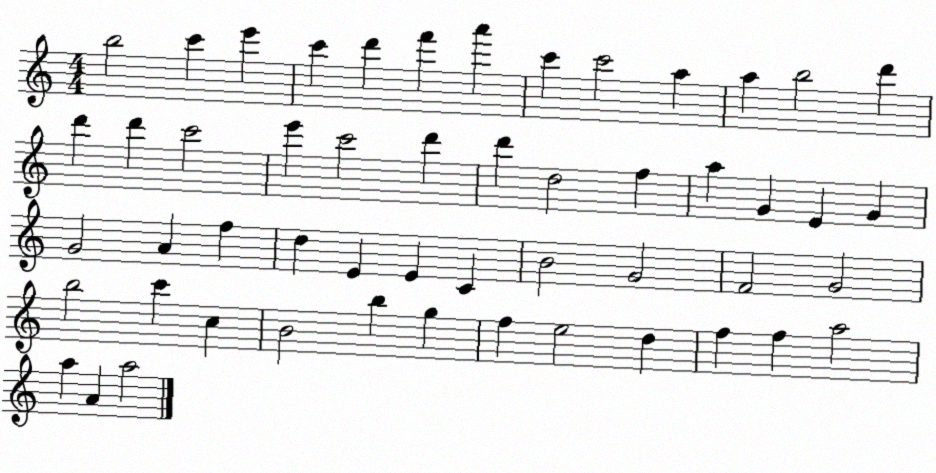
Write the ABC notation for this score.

X:1
T:
M:4/4
L:1/8
K:C
b4 c'2 e'2 | c'2 d'2 f'2 a'2 | c'2 c'4 a2 | a2 b4 d'2 |
d'2 d'2 c'4 | e'2 c'4 d'2 | d'2 d4 f2 | a2 G2 E2 G2 |
G4 A2 f2 | d2 E2 E2 C2 | B4 G4 | F4 G4 |
b4 c'2 c2 | B4 b2 g2 | f2 e4 d2 | f2 f2 a4 |
a2 A2 a4 |]